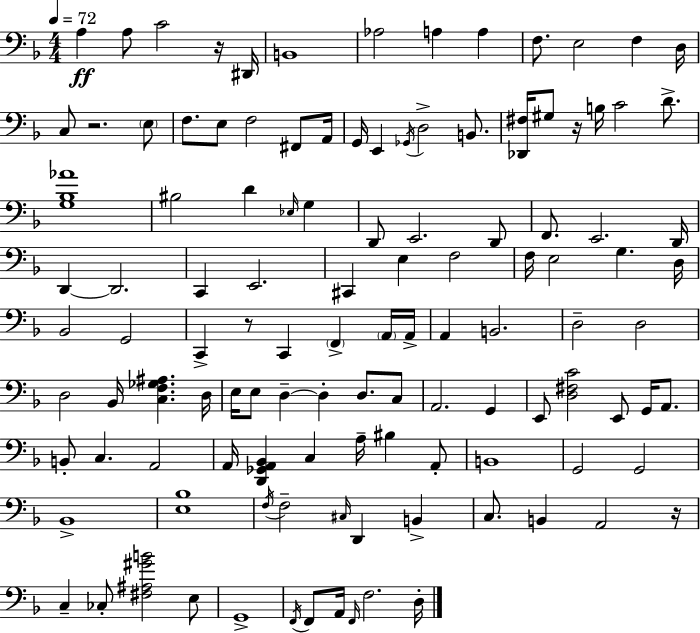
{
  \clef bass
  \numericTimeSignature
  \time 4/4
  \key d \minor
  \tempo 4 = 72
  a4\ff a8 c'2 r16 dis,16 | b,1 | aes2 a4 a4 | f8. e2 f4 d16 | \break c8 r2. \parenthesize e8 | f8. e8 f2 fis,8 a,16 | g,16 e,4 \acciaccatura { ges,16 } d2-> b,8. | <des, fis>16 gis8 r16 b16 c'2 d'8.-> | \break <g bes aes'>1 | bis2 d'4 \grace { ees16 } g4 | d,8 e,2. d,8 | f,8. e,2. d,16 | \break d,4~ d,2. | c,4 e,2. | cis,4 e4 f2 | f16 e2 g4. d16 | \break bes,2 g,2 | c,4-> r8 c,4 \parenthesize f,4-> \parenthesize a,16 a,16-> | a,4 b,2. | d2-- d2 | \break d2 bes,16 <c f ges ais>4. d16 | e16 e8 d4--~ d4-. d8. c8 | a,2. g,4 | e,8 <d fis c'>2 e,8 g,16 a,8. | \break b,8-. c4. a,2 | a,16 <d, ges, a, bes,>4 c4 a16-- bis4 a,8-. | b,1 | g,2 g,2 | \break bes,1-> | <e bes>1 | \acciaccatura { f16 } f2-- \grace { cis16 } d,4 b,4-> | c8. b,4 a,2 r16 | \break c4-- ces8-. <fis ais gis' b'>2 e8 | g,1-> | \acciaccatura { f,16 } f,8 a,16 \grace { f,16 } f2. d16-. | \bar "|."
}